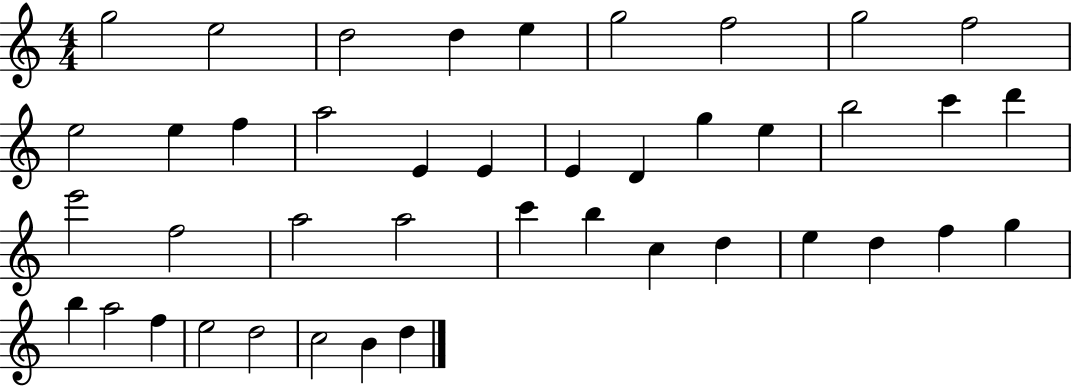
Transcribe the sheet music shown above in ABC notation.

X:1
T:
M:4/4
L:1/8
K:C
g4 e4 | d4 d2 e2 | g4 f4 | g4 f4 |
e4 e2 f2 | a4 E2 E2 | E2 D2 g2 e2 | b4 c'2 d'2 |
e'4 f4 | a4 a4 | c'2 b2 c2 d2 | e2 d2 f2 g2 |
b2 a4 f2 | e4 d4 | c4 B2 d2 |]